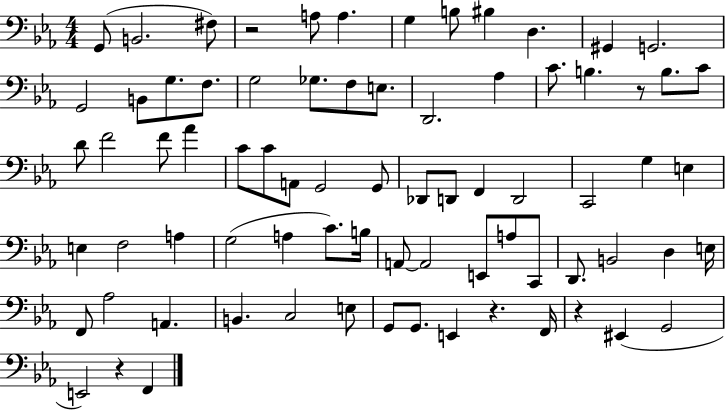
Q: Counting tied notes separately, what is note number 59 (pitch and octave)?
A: Ab3